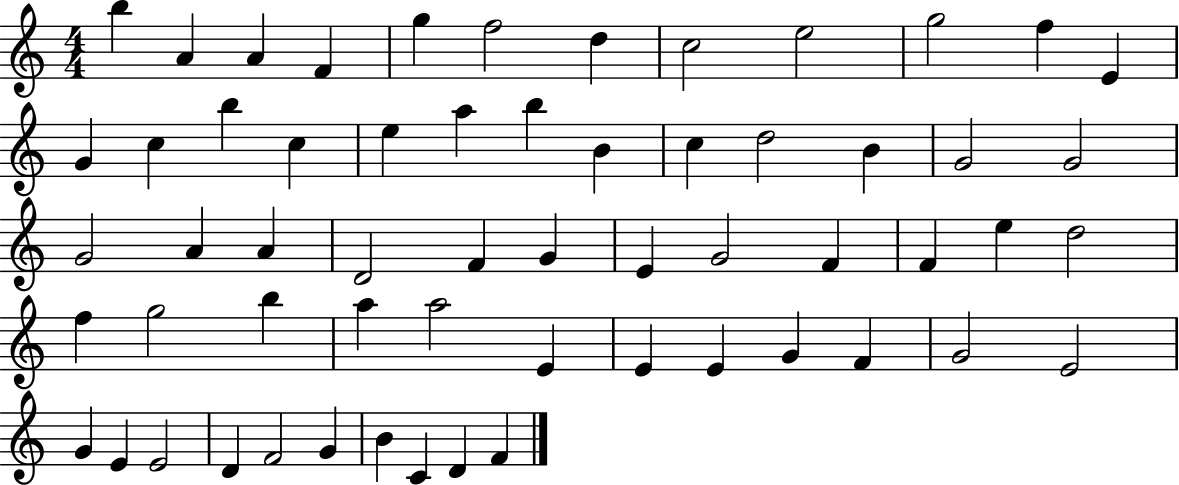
{
  \clef treble
  \numericTimeSignature
  \time 4/4
  \key c \major
  b''4 a'4 a'4 f'4 | g''4 f''2 d''4 | c''2 e''2 | g''2 f''4 e'4 | \break g'4 c''4 b''4 c''4 | e''4 a''4 b''4 b'4 | c''4 d''2 b'4 | g'2 g'2 | \break g'2 a'4 a'4 | d'2 f'4 g'4 | e'4 g'2 f'4 | f'4 e''4 d''2 | \break f''4 g''2 b''4 | a''4 a''2 e'4 | e'4 e'4 g'4 f'4 | g'2 e'2 | \break g'4 e'4 e'2 | d'4 f'2 g'4 | b'4 c'4 d'4 f'4 | \bar "|."
}